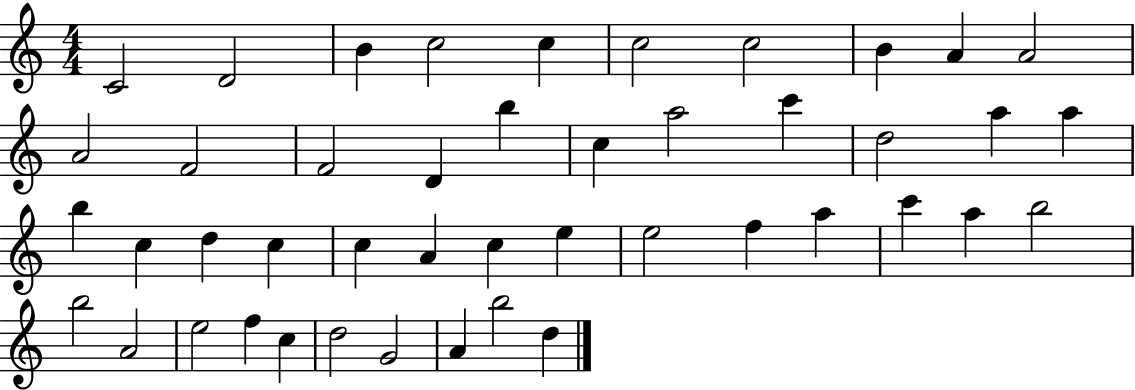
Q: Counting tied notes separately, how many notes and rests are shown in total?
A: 45